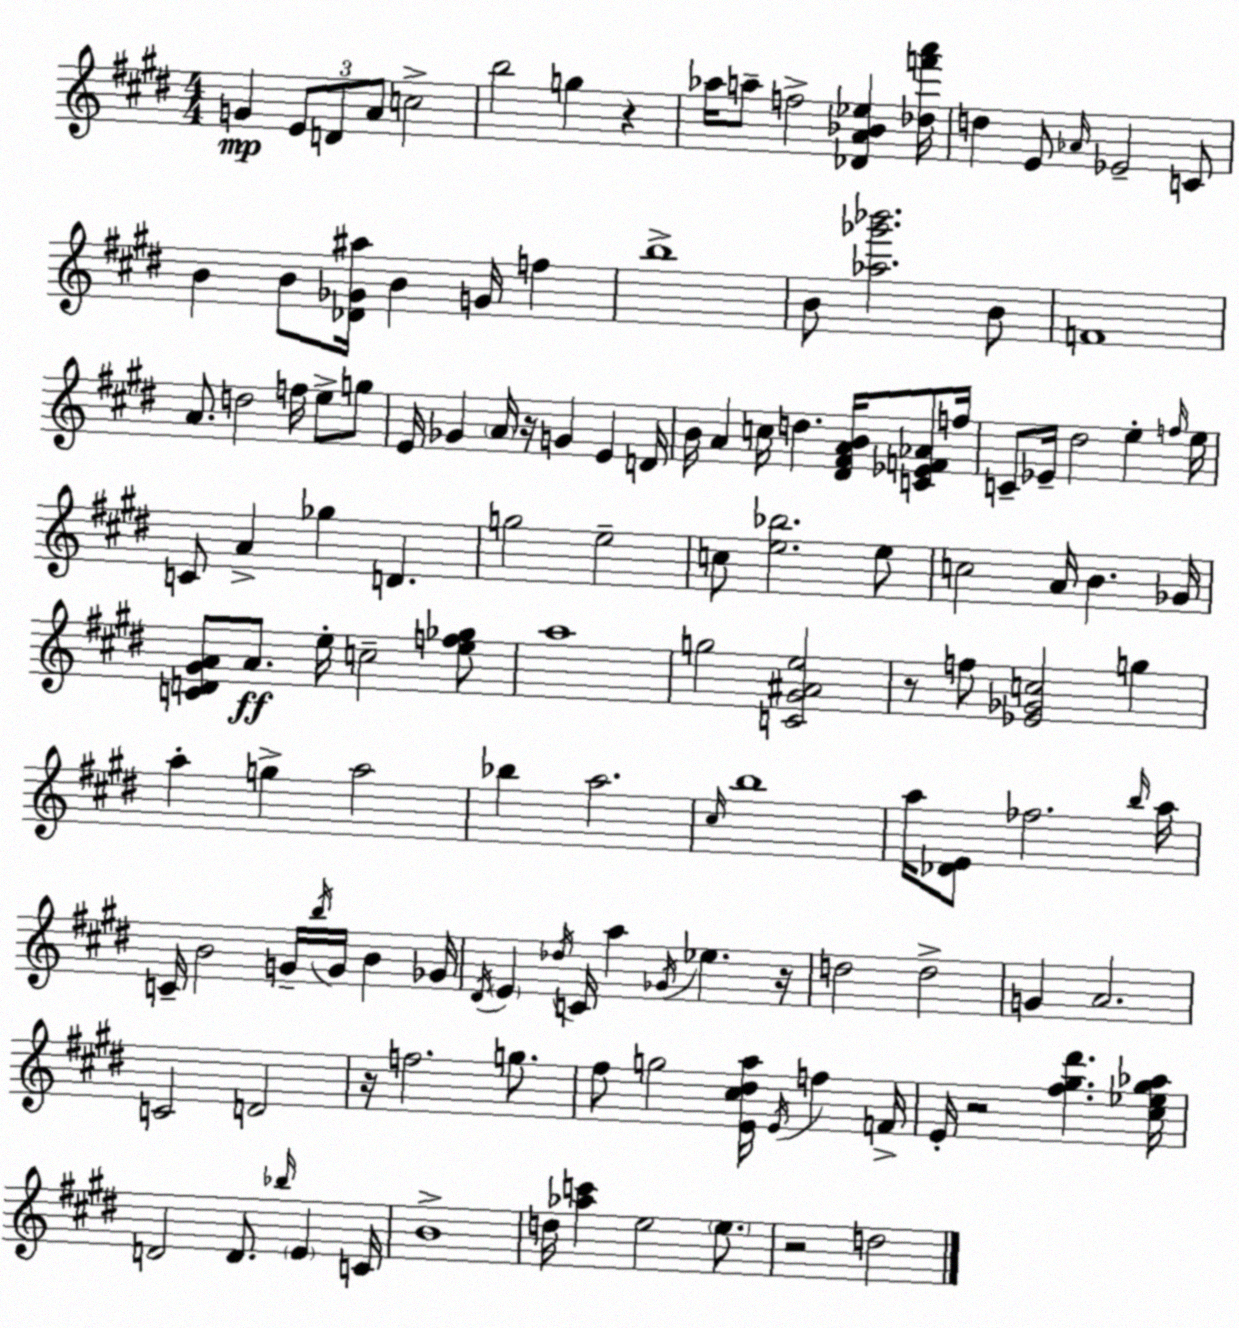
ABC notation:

X:1
T:
M:4/4
L:1/8
K:E
!mp!=G2 (3E =D A !accent!=c4 | b4 =g2 z2 | _a/2 !tenuto!=a !accent!=f4 [_D=A_B_e]2 [_d=f'=a']/2 | =d2 E {_A/2} !tenuto!_E4 =C |
B2 B [_D_G^a]/2 B2 =G/2 =f2 | !accent!b8 | B [_a_g'_b']6 =B | =F8 |
A3/2 =d4 =f/2 !accent!e =g | E/2 _G2 A/2 z/2 =G2 E2 =D/2 | B/2 A2 =c/2 =d3 [^DFAB]/2 [=C_E=F_A] =f/2 | !tenuto!=C !tenuto!_E/2 d4 .=e2 {=f/2} =e/2 |
=C !accent!A2 _g2 =D3 | =g4 !tenuto!e4 | =c [e_b]6 e | =c4 A/2 B3 _G/2 |
[=C=DGA] !ff!A3/2 .e/2 !tenuto!=c4 [e=f_g] | a8 | =g4 [=C^G^Ae]4 | z =f [_E_G=c]4 =g2 |
.a2 !accent!=g2 a4 | _b2 a6 | {c/2} b8 | a/2 [_DE] _f6 {b/2} a/2 |
!tenuto!=C/2 B4 !tenuto!=G/2 {/b/2} =G/2 B2 _G/2 | {/D/2} E2 {/_d/2} =C/2 a2 {/_G/2} _e3 z/2 | =d4 !accent!=d4 | =G2 A6 |
=C4 =D4 | z/2 =f6 =g3/2 | f =g4 [Ecda]/2 {/E/2} =f2 !accent!=F/2 | .E/2 z4 [fgd']3 [c_eg_a]/2 |
=D4 =D3/2 {_b/2} E2 =C/2 | !accent!B8 | =d/2 [_a=c']2 e4 e3/2 | z4 =d4 |]